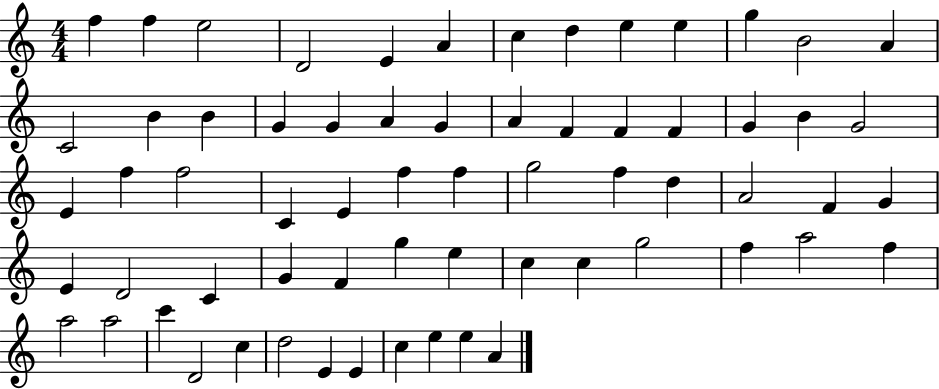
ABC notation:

X:1
T:
M:4/4
L:1/8
K:C
f2 f2 e4 | D4 E2 A2 | c2 d2 e2 e2 | g2 B4 A2 |
C4 B2 B2 | G2 G2 A2 G2 | A2 F2 F2 F2 | G2 B2 G4 |
E2 f2 f4 | C2 E2 f2 f2 | g4 f2 d2 | A4 F2 G2 |
E2 D4 C2 | G2 F2 g2 e2 | c2 c2 g4 | f2 a4 f2 |
a4 a4 | c'2 D4 c2 | d4 E2 E2 | c2 e2 e2 A2 |]